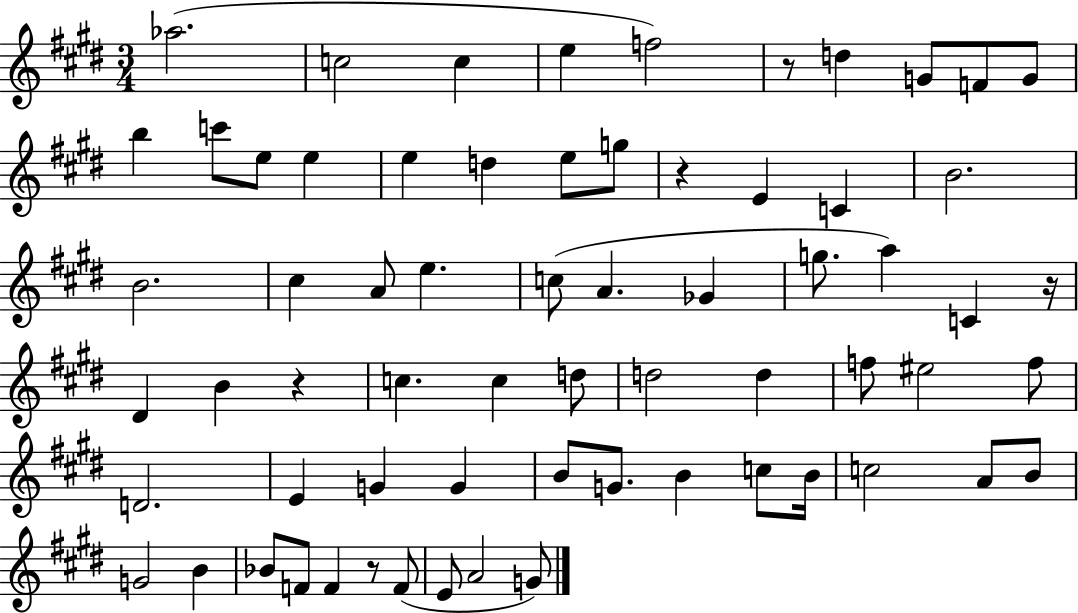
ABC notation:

X:1
T:
M:3/4
L:1/8
K:E
(_a6 | =c4 =c2 | e2 =f4) | z =d2 =G =F =G |
b2 =c' e e2 | e2 =d2 e =g | z2 E2 =C2 | B6 |
B6 | c2 A e3 | (=c A3 _G2 | =g3/2 a2) =C2 z/2 |
D2 B2 z2 | =c3 =c2 =d | =d4 =d2 | =f ^e4 =f |
=D6 | E2 =G2 =G2 | B =G3/2 B2 =c B/2 | =c4 A B |
=G4 B2 | _B =F =F2 z (=F | E A4 =G) |]